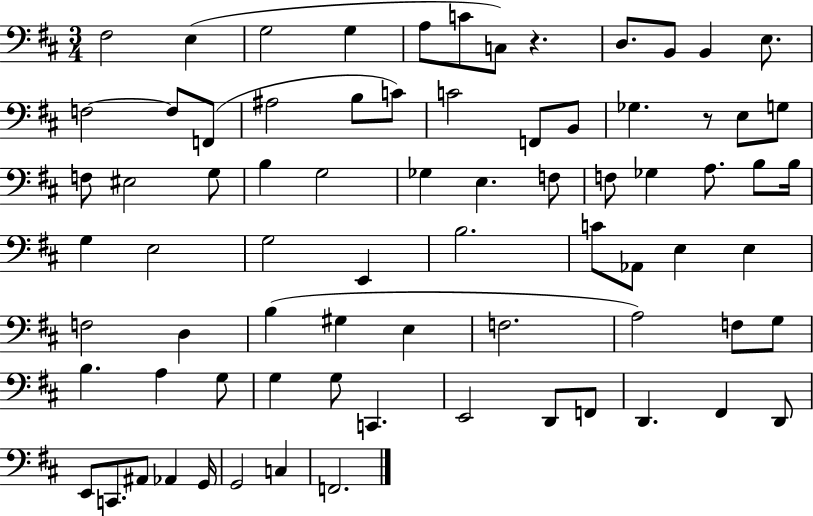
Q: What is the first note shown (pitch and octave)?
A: F#3